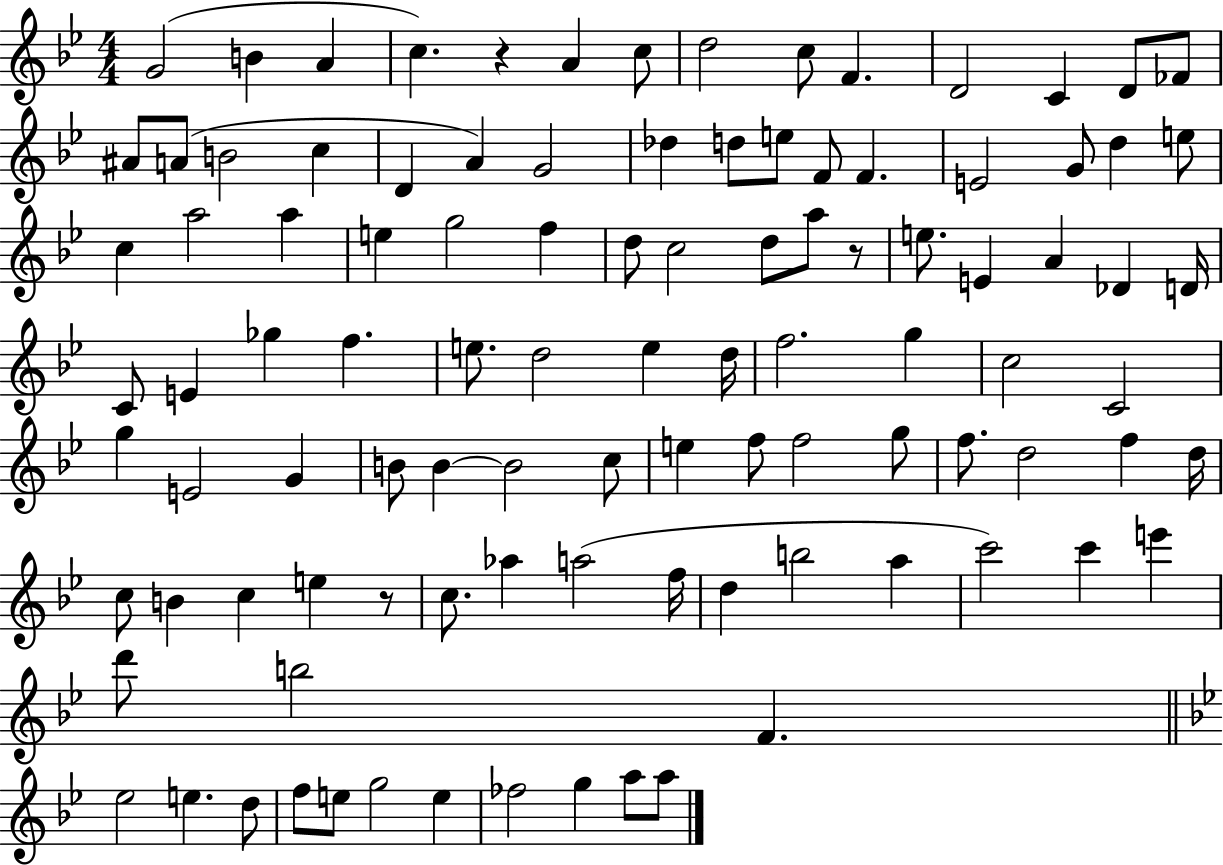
X:1
T:
M:4/4
L:1/8
K:Bb
(G4 =B2 A2 | c3) z2 A2 c | d4 c F3 | D4 C2 D _F |
^A (=A =B4 c2 | D2 A2) G4 | _d2 =d =e F F3 | =E4 G d2 =e |
c2 a4 a2 | =e2 g4 f2 | d c4 d a z | =e3/2 =E2 A2 _D2 =D/2 |
C =E2 _g2 f3 | =e3/2 d4 =e2 d/2 | f6 g2 | c4 C4 |
g2 =E4 G2 | =B =B2- =B4 c | =e2 f f4 g | f3/2 d4 f2 d/2 |
c =B2 c2 =e2 z | c3/2 _a2 (=a4 f/2 | d2 =b4 a2 | c'4) c'2 =e'2 |
d' =b4 F3 ||
K:Bb
e4 =e3 d | f =e g4 =e2 | _f4 g2 a a |]